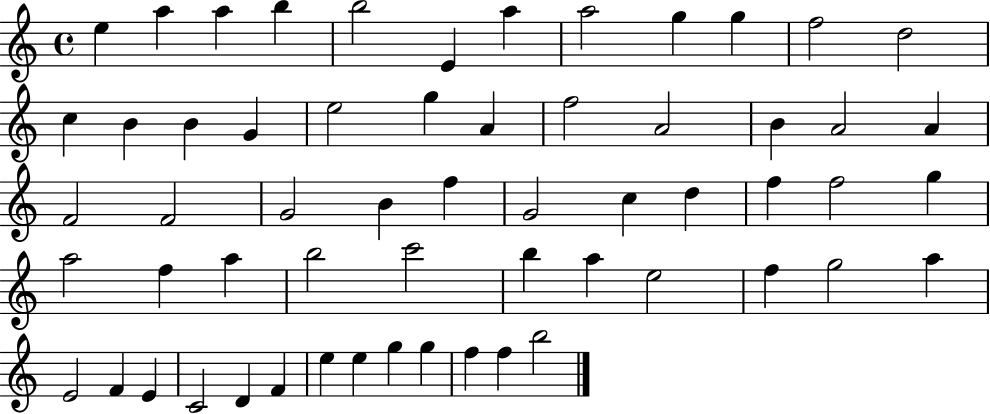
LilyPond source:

{
  \clef treble
  \time 4/4
  \defaultTimeSignature
  \key c \major
  e''4 a''4 a''4 b''4 | b''2 e'4 a''4 | a''2 g''4 g''4 | f''2 d''2 | \break c''4 b'4 b'4 g'4 | e''2 g''4 a'4 | f''2 a'2 | b'4 a'2 a'4 | \break f'2 f'2 | g'2 b'4 f''4 | g'2 c''4 d''4 | f''4 f''2 g''4 | \break a''2 f''4 a''4 | b''2 c'''2 | b''4 a''4 e''2 | f''4 g''2 a''4 | \break e'2 f'4 e'4 | c'2 d'4 f'4 | e''4 e''4 g''4 g''4 | f''4 f''4 b''2 | \break \bar "|."
}